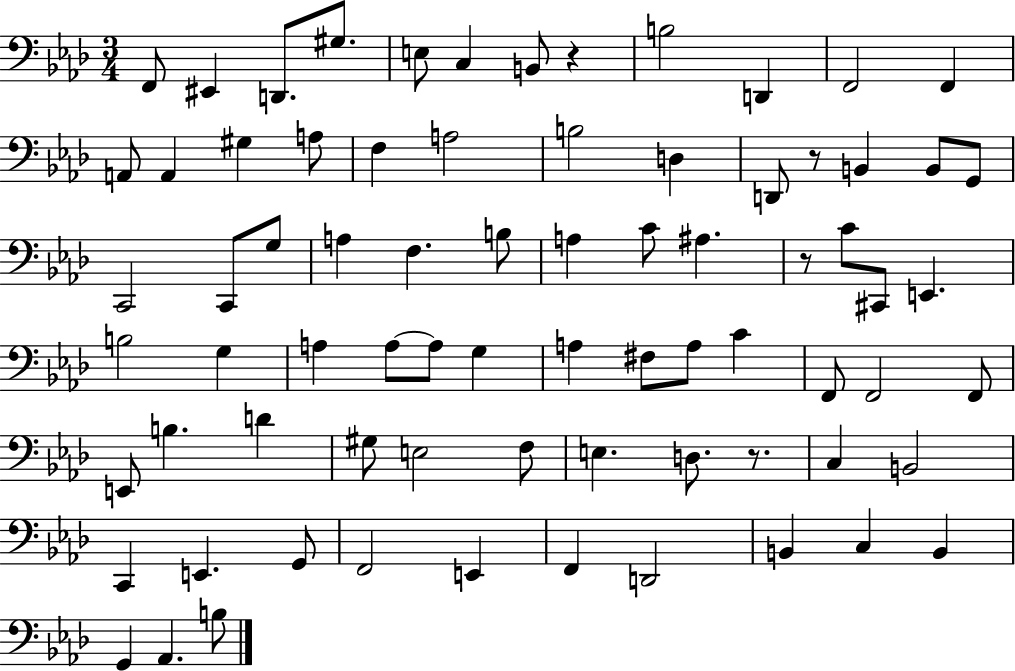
{
  \clef bass
  \numericTimeSignature
  \time 3/4
  \key aes \major
  f,8 eis,4 d,8. gis8. | e8 c4 b,8 r4 | b2 d,4 | f,2 f,4 | \break a,8 a,4 gis4 a8 | f4 a2 | b2 d4 | d,8 r8 b,4 b,8 g,8 | \break c,2 c,8 g8 | a4 f4. b8 | a4 c'8 ais4. | r8 c'8 cis,8 e,4. | \break b2 g4 | a4 a8~ a8 g4 | a4 fis8 a8 c'4 | f,8 f,2 f,8 | \break e,8 b4. d'4 | gis8 e2 f8 | e4. d8. r8. | c4 b,2 | \break c,4 e,4. g,8 | f,2 e,4 | f,4 d,2 | b,4 c4 b,4 | \break g,4 aes,4. b8 | \bar "|."
}